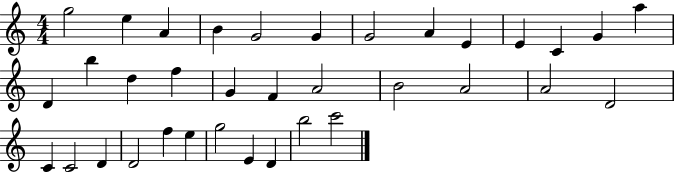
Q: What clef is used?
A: treble